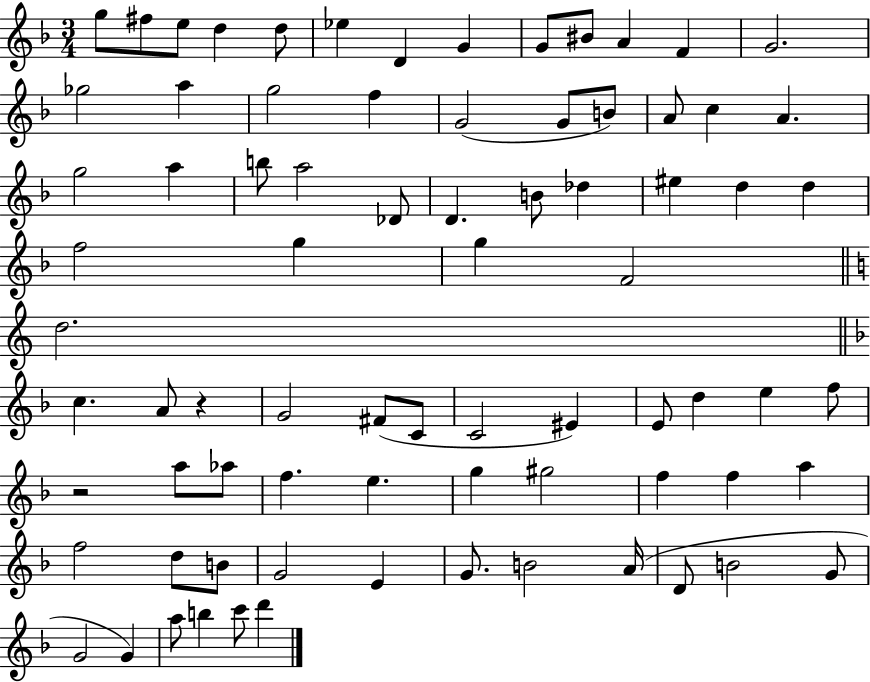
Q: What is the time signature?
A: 3/4